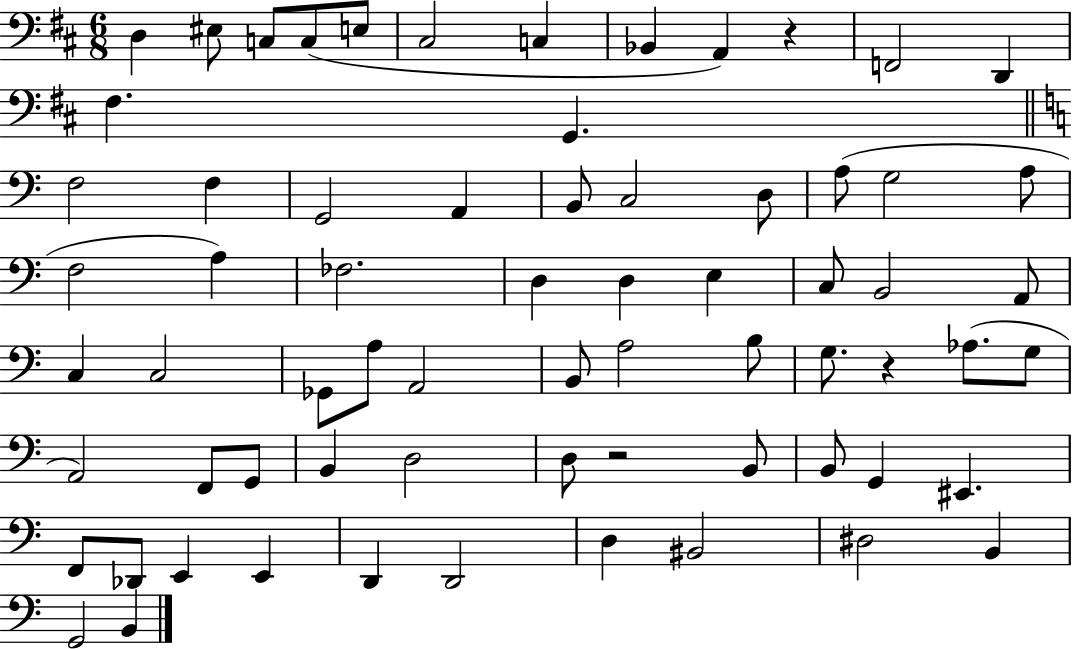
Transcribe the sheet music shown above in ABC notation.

X:1
T:
M:6/8
L:1/8
K:D clef=bass
D,2 ^E, =C, (=C, =E, | C,4 =C,2 | _B,,2 A,,2) z2 | =F,,4 D,,2 |
F,3 G,,3 ||
K:C clef=bass
F,4 F,2 | G,,4 A,,2 | B,, C,4 D, | (A, G,4 A, |
F,4 A,2) | _F,6 | D,2 D,2 E,2 | C, B,,4 A,, |
C,2 C,4 | _G,, A, A,,4 | B,, A,4 B, | G,3/2 z2 (_A,3/2 G, |
A,,4) F,, G,, | B,,2 D,4 | D, z4 B,, | B,, G,,2 ^E,,3 |
F,, _D,, E,,2 E,,2 | D,,2 D,,4 | D,2 ^B,,4 | ^D,4 B,,2 |
G,,4 B,,2 |]